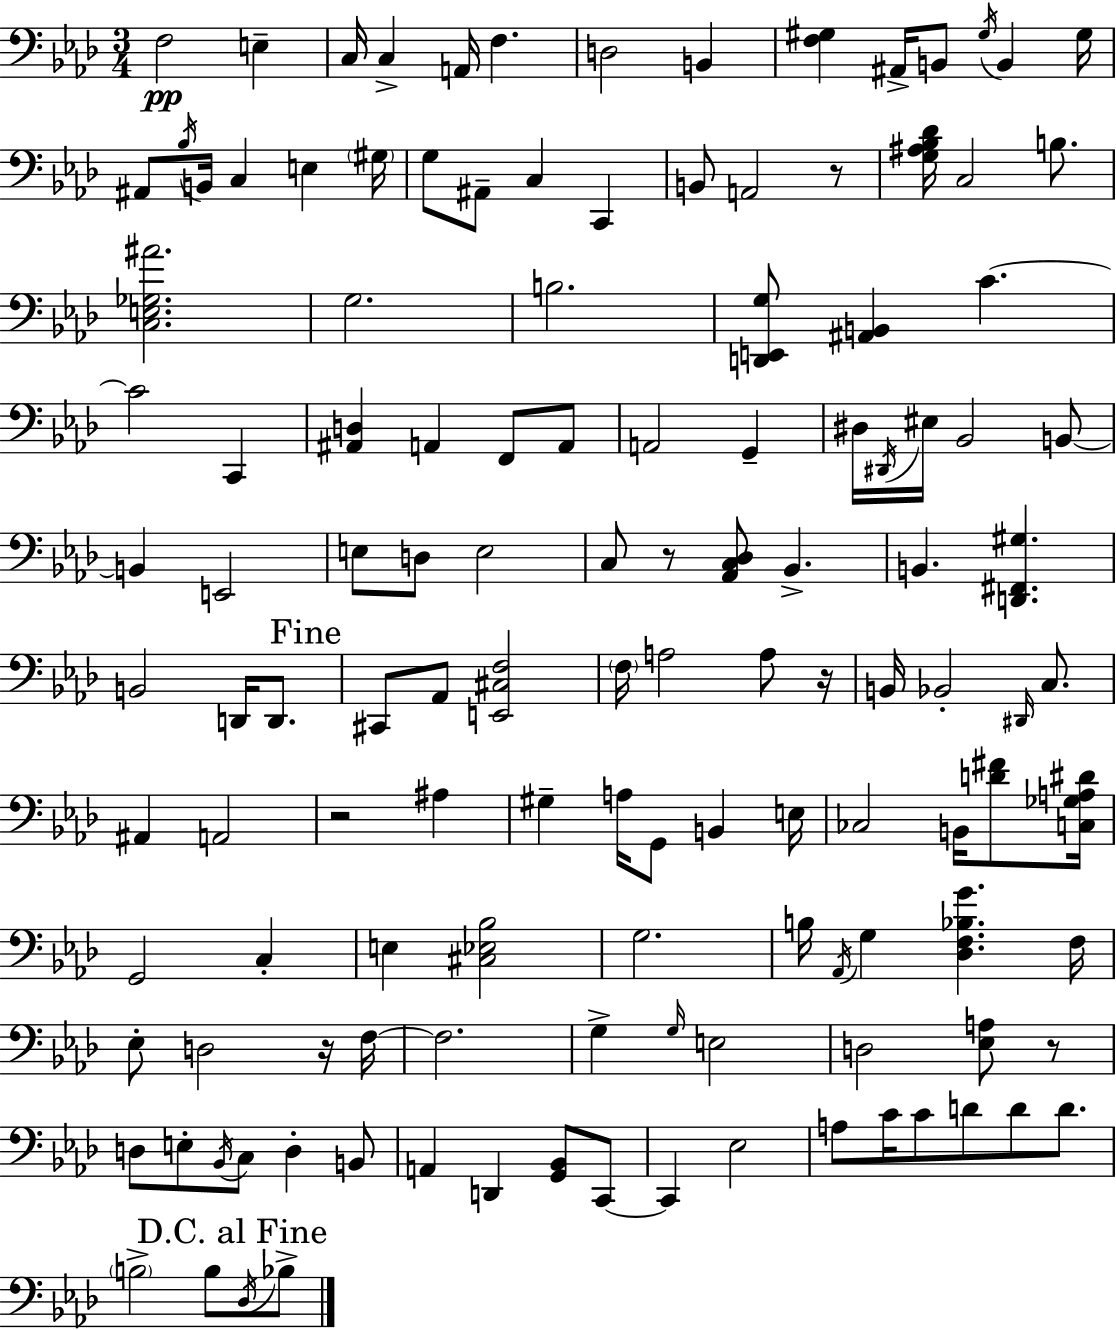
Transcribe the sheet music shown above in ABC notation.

X:1
T:
M:3/4
L:1/8
K:Fm clef=bass
!pp!F,4 !tenuto!=E,2 | C,/2 !accent!C,2 =A,,/2 F,3 | =D,4 =B,,2 | [F,^G,]2 !accent!^A,,/2 =B,, {/^G,/2} =B,,2 ^G,/2 |
^A,, {/B,/2} =B,,/2 C,2 =E,2 ^G,/2 | G, !tenuto!^A,, C,2 C,,2 | =B,, =A,,4 z | [G,^A,B,D]/2 C,4 =B,3/2 |
[C,=E,_G,^A]6 | G,6 | =B,6 | [=D,,=E,,G,] [^A,,=B,,]2 C3- |
C4 C,,2 | [^A,,=D,]2 =A,,2 F,, =A,, | =A,,4 !tenuto!G,,2 | ^D,/2 {/^D,,/2} ^E,/2 B,,4 =B,,- |
=B,,2 =E,,4 | =E, =D, =E,4 | C, z [A,,C,D,] !accent!B,,3 | =B,,3 [=D,,^F,,^G,]3 |
=B,,4 =D,,/2 =D,,3/2 "^Fine"| ^C,, A,, [=E,,^C,F,]4 | F,/2 =A,4 =A, z/2 | =B,,/2 ._B,,4 {^D,,/2} C,3/2 |
^A,,2 =A,,4 | z4 ^A,2 | !tenuto!^G,2 =A,/2 =G,, =B,,2 =E,/2 | _C,4 =B,,/2 [=D^F] [=C,_G,=A,^D]/2 |
G,,4 .C,2 | =E,2 [^C,_E,B,]4 | G,6 | =B,/2 {/A,,/2} G,2 [D,F,_B,G]3 F,/2 |
.E, =D,4 z/2 F,/2- | F,6 | !accent!G,2 {G,/2} =E,4 | =D,4 [E,=A,] z |
=D, .=E, {/B,,/2} C, .=D,2 =B,, | =A,,2 =D,,2 [G,,B,,] C,,- | C,,2 E,4 | =A, C/2 C =D =D =D3/2 |
!accent!=B,4 =B, {/D,/2} !accent!_B, "^D.C. al Fine"|]